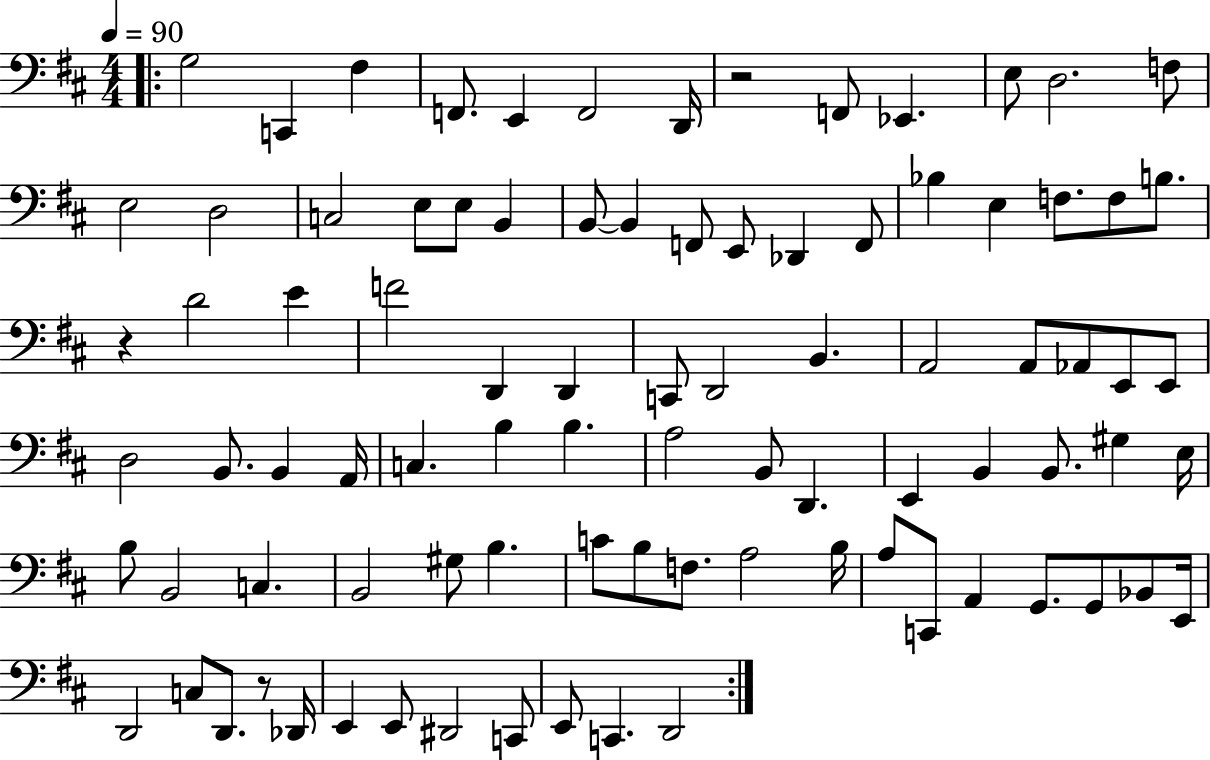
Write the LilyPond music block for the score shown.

{
  \clef bass
  \numericTimeSignature
  \time 4/4
  \key d \major
  \tempo 4 = 90
  \repeat volta 2 { \bar ".|:" g2 c,4 fis4 | f,8. e,4 f,2 d,16 | r2 f,8 ees,4. | e8 d2. f8 | \break e2 d2 | c2 e8 e8 b,4 | b,8~ b,4 f,8 e,8 des,4 f,8 | bes4 e4 f8. f8 b8. | \break r4 d'2 e'4 | f'2 d,4 d,4 | c,8 d,2 b,4. | a,2 a,8 aes,8 e,8 e,8 | \break d2 b,8. b,4 a,16 | c4. b4 b4. | a2 b,8 d,4. | e,4 b,4 b,8. gis4 e16 | \break b8 b,2 c4. | b,2 gis8 b4. | c'8 b8 f8. a2 b16 | a8 c,8 a,4 g,8. g,8 bes,8 e,16 | \break d,2 c8 d,8. r8 des,16 | e,4 e,8 dis,2 c,8 | e,8 c,4. d,2 | }
}